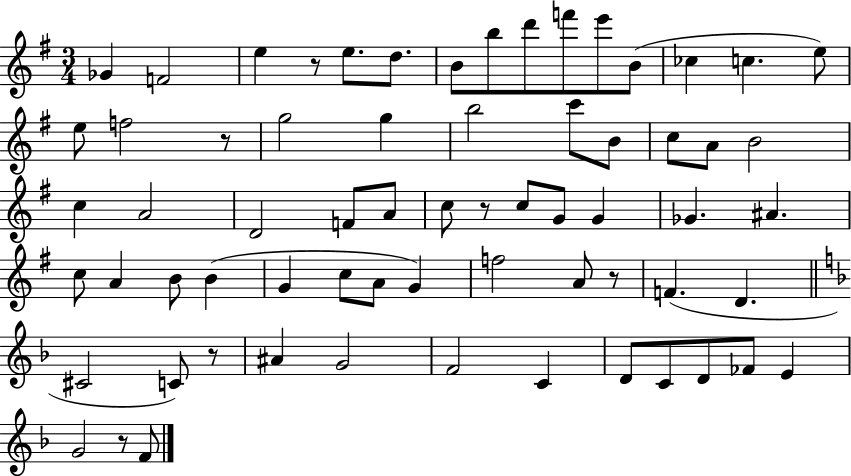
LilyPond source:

{
  \clef treble
  \numericTimeSignature
  \time 3/4
  \key g \major
  ges'4 f'2 | e''4 r8 e''8. d''8. | b'8 b''8 d'''8 f'''8 e'''8 b'8( | ces''4 c''4. e''8) | \break e''8 f''2 r8 | g''2 g''4 | b''2 c'''8 b'8 | c''8 a'8 b'2 | \break c''4 a'2 | d'2 f'8 a'8 | c''8 r8 c''8 g'8 g'4 | ges'4. ais'4. | \break c''8 a'4 b'8 b'4( | g'4 c''8 a'8 g'4) | f''2 a'8 r8 | f'4.( d'4. | \break \bar "||" \break \key f \major cis'2 c'8) r8 | ais'4 g'2 | f'2 c'4 | d'8 c'8 d'8 fes'8 e'4 | \break g'2 r8 f'8 | \bar "|."
}